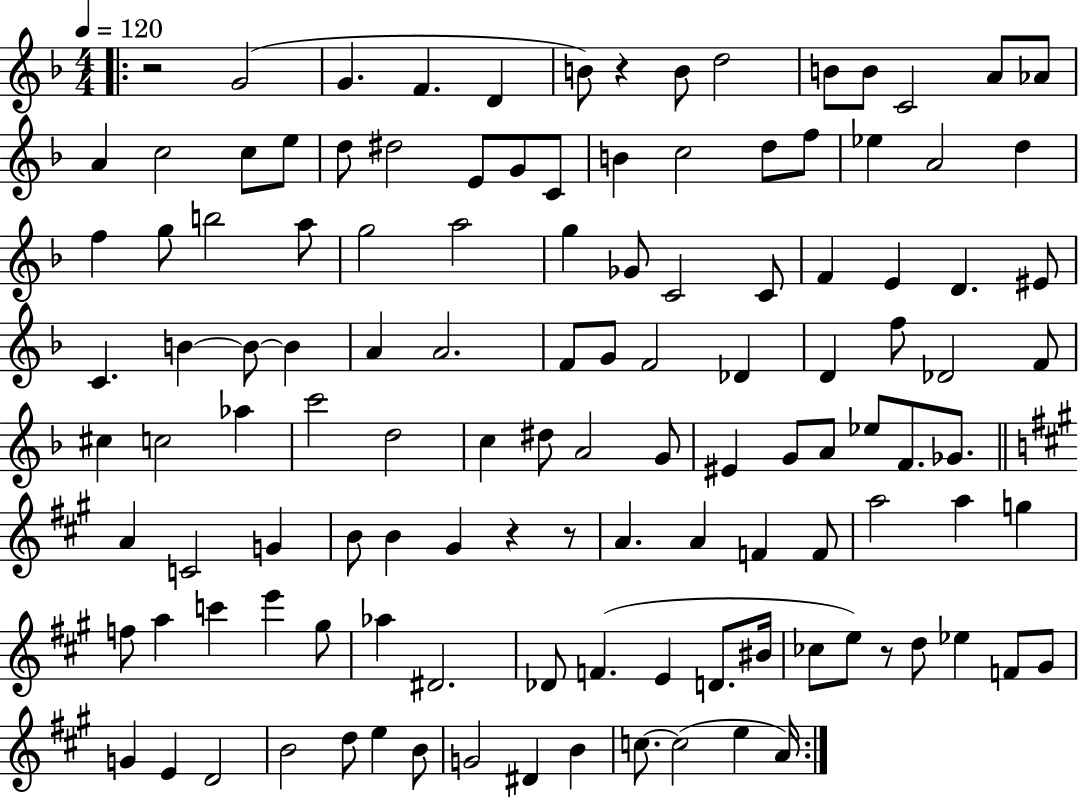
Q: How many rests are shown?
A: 5